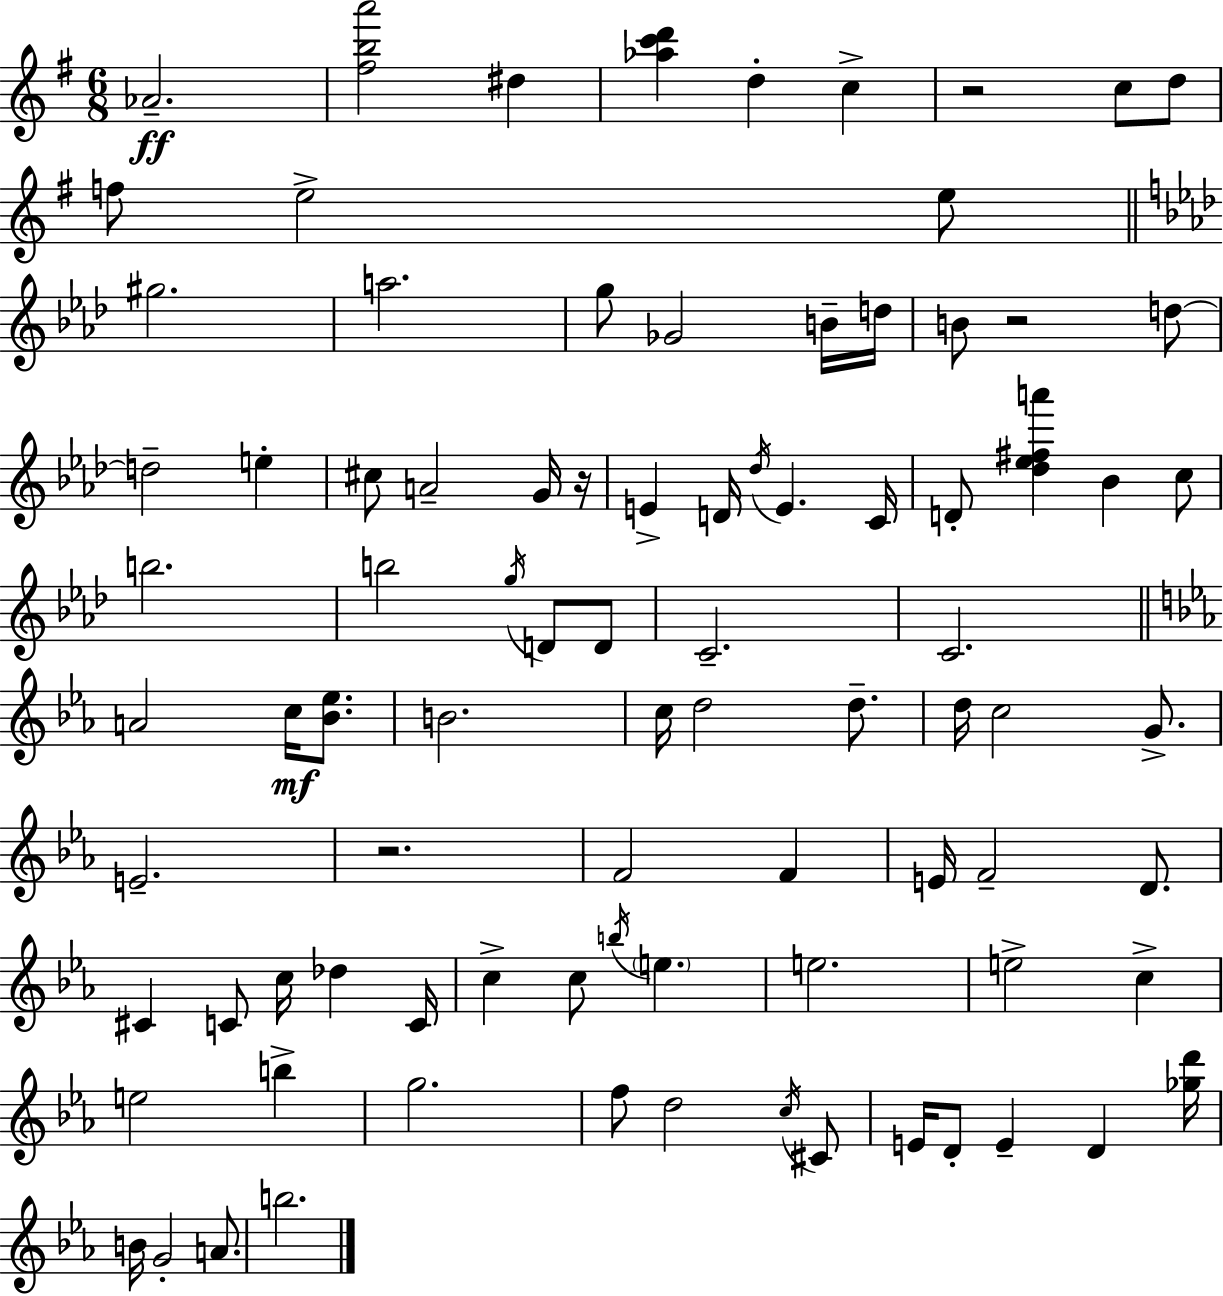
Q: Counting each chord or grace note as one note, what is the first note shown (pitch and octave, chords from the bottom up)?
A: Ab4